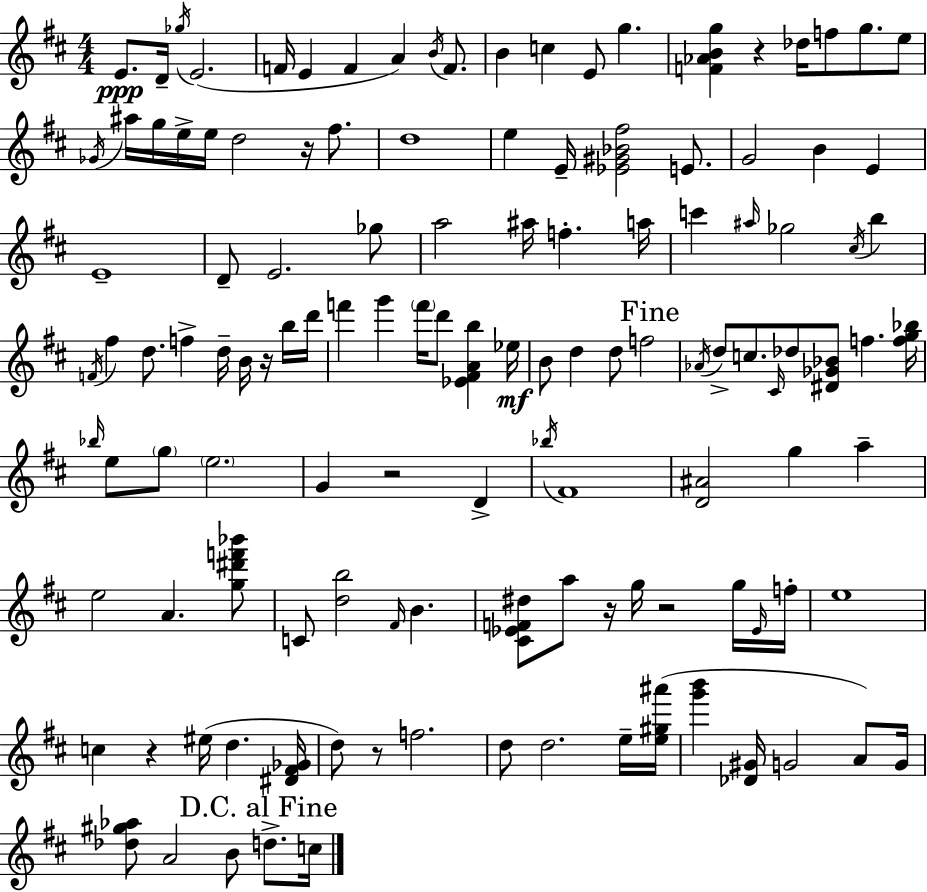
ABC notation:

X:1
T:
M:4/4
L:1/8
K:D
!ppp!E3/2 !tenuto!D/2 {/_g/2} (E6 | =F/2 E2 =F2 A2) {/B/2} =F3/2 | B2 =c2 E g3 | [=F_ABg]2 z2 _d/2 =f g3/2 e |
{/_G/2} ^a/2 =g/2 !accent!e/2 e/2 d4 z/2 f3/2 | d8 | e2 !tenuto!E/2 [_E^G_Bf]4 =E3/2 | G4 B2 E2 |
!tenuto!E8 | !tenuto!D E6 _g | a4 ^a/2 .=f3 =a/2 | =c'2 {^a/2} _g4 {/^c/2} b2 |
{/=F/2} ^f2 d3/2 !accent!=f2 !tenuto!d/2 B/2 z/2 b/2 d'/2 | =f'2 g'2 =f'/2 d' [_E^FAb]2 !mf!_e/2 | B d2 d =f4 "^Fine"| {/_A/2} !accent!d =c3/2 {^C/2} _d [^D_G_B] =f3 [=f=g_b]/2 |
{_b/2} e g e6 | G2 z4 !accent!D2 | {/_b/2} F8 | [D^A]4 g2 !tenuto!=a2 |
e4 A3 [g^d'=f'_b'] | =C [db]4 {F/2} B3 | [C_E=F^d] a z/2 g/2 z4 g/2 {_E/2} .=f/2 | e8 |
=c2 z2 (^e/2 d3 [^DF_G]/2 | d) z =f6 | d d6 !tenuto!e/2 ([e^g^a']/2 | [g'b']2 [_D^G]/2 =G4 A) =G/2 |
[_d^g_a] =A4 B !accent!=d3/2 =c/2 "^D.C. al Fine"|]